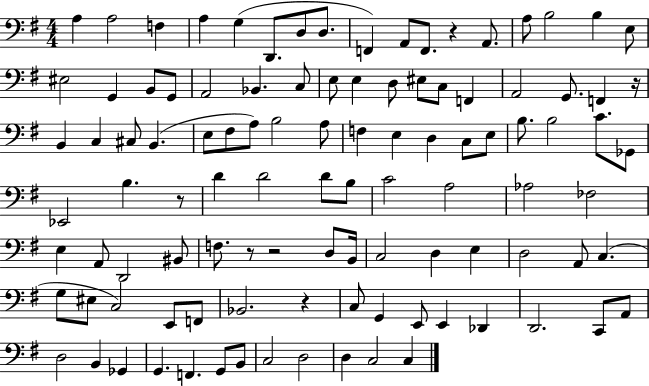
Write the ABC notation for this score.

X:1
T:
M:4/4
L:1/8
K:G clef=bass
A,2 A,4 =F,2 | A,2 (G,2 D,,3/2 D, D,3/2 | =F,,2) A,, =F,,3/2 z2 A,,3/2 | A, B,4 B,2 E, |
^E,4 G,,2 B,, G,, | A,,4 _B,,3 C, | E, E,2 D, ^E, C, =F,,2 | A,,4 G,,3/2 =F,,2 z/2 |
B,,2 C,2 ^C, (B,,3 | E, F, A,) B,4 A, | =F,2 E,2 D,2 C, E, | B,3/2 B,4 C3/2 _G,, |
_E,,4 B,3 z | D2 D4 D B, | C4 A,4 | _A,4 _F,4 |
E,2 A,, D,,4 ^B,, | =F,3/2 z z4 D, B,,/2 | C,4 D,2 E,2 | D,4 A,, (C,3 |
G, ^E, C,4) =E,, =F,, | _B,,6 z2 | C, G,,2 E,, E,,2 _D,,2 | D,,6 C,, A,, |
D,4 B,,2 _G,,2 | G,,3 =F,,3 G,, B,, | C,4 D,4 | D,2 C,4 C,2 |]